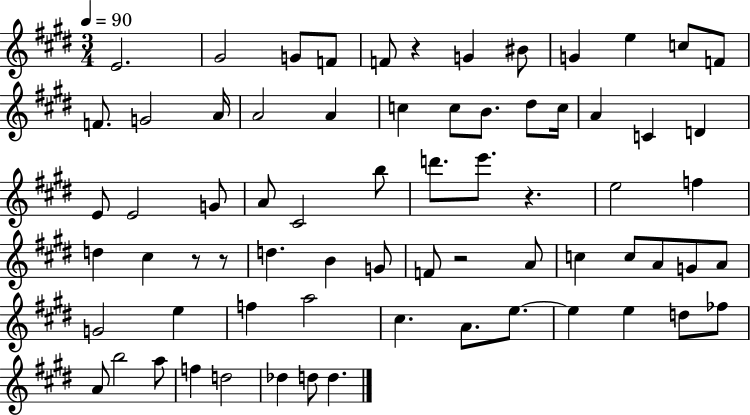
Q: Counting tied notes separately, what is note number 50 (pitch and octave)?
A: A5